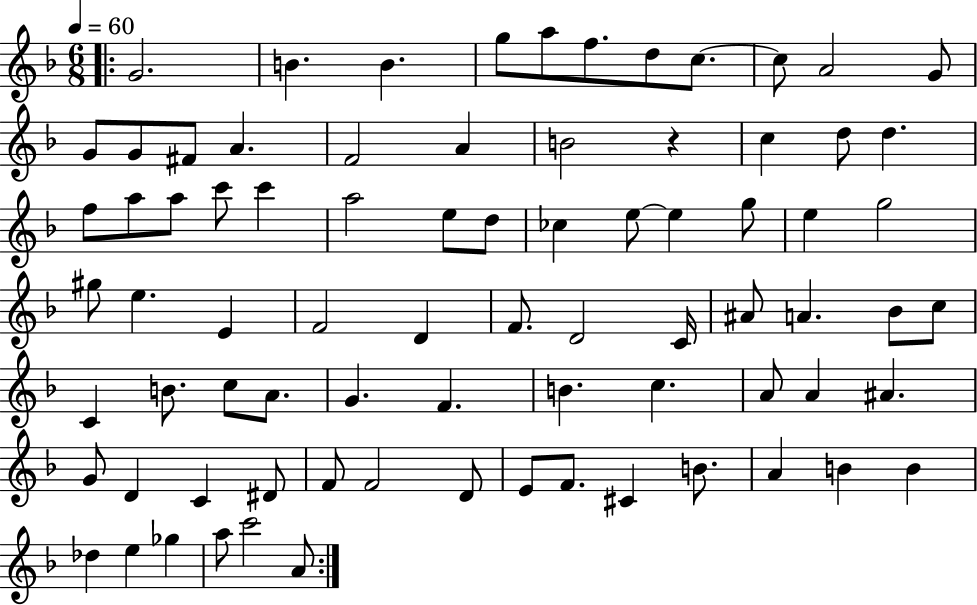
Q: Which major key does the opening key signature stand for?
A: F major